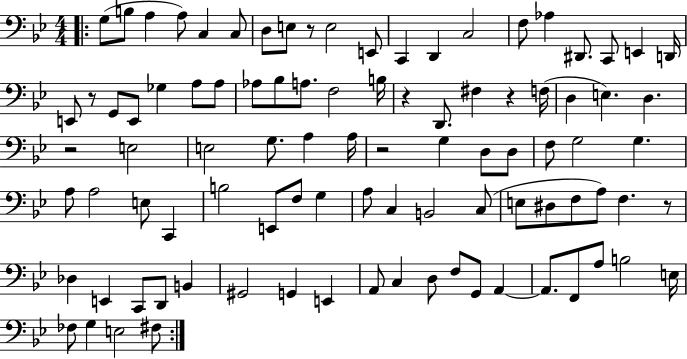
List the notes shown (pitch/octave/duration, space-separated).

G3/e B3/e A3/q A3/e C3/q C3/e D3/e E3/e R/e E3/h E2/e C2/q D2/q C3/h F3/e Ab3/q D#2/e. C2/e E2/q D2/s E2/e R/e G2/e E2/e Gb3/q A3/e A3/e Ab3/e Bb3/e A3/e. F3/h B3/s R/q D2/e. F#3/q R/q F3/s D3/q E3/q. D3/q. R/h E3/h E3/h G3/e. A3/q A3/s R/h G3/q D3/e D3/e F3/e G3/h G3/q. A3/e A3/h E3/e C2/q B3/h E2/e F3/e G3/q A3/e C3/q B2/h C3/e E3/e D#3/e F3/e A3/e F3/q. R/e Db3/q E2/q C2/e D2/e B2/q G#2/h G2/q E2/q A2/e C3/q D3/e F3/e G2/e A2/q A2/e. F2/e A3/e B3/h E3/s Fb3/e G3/q E3/h F#3/e